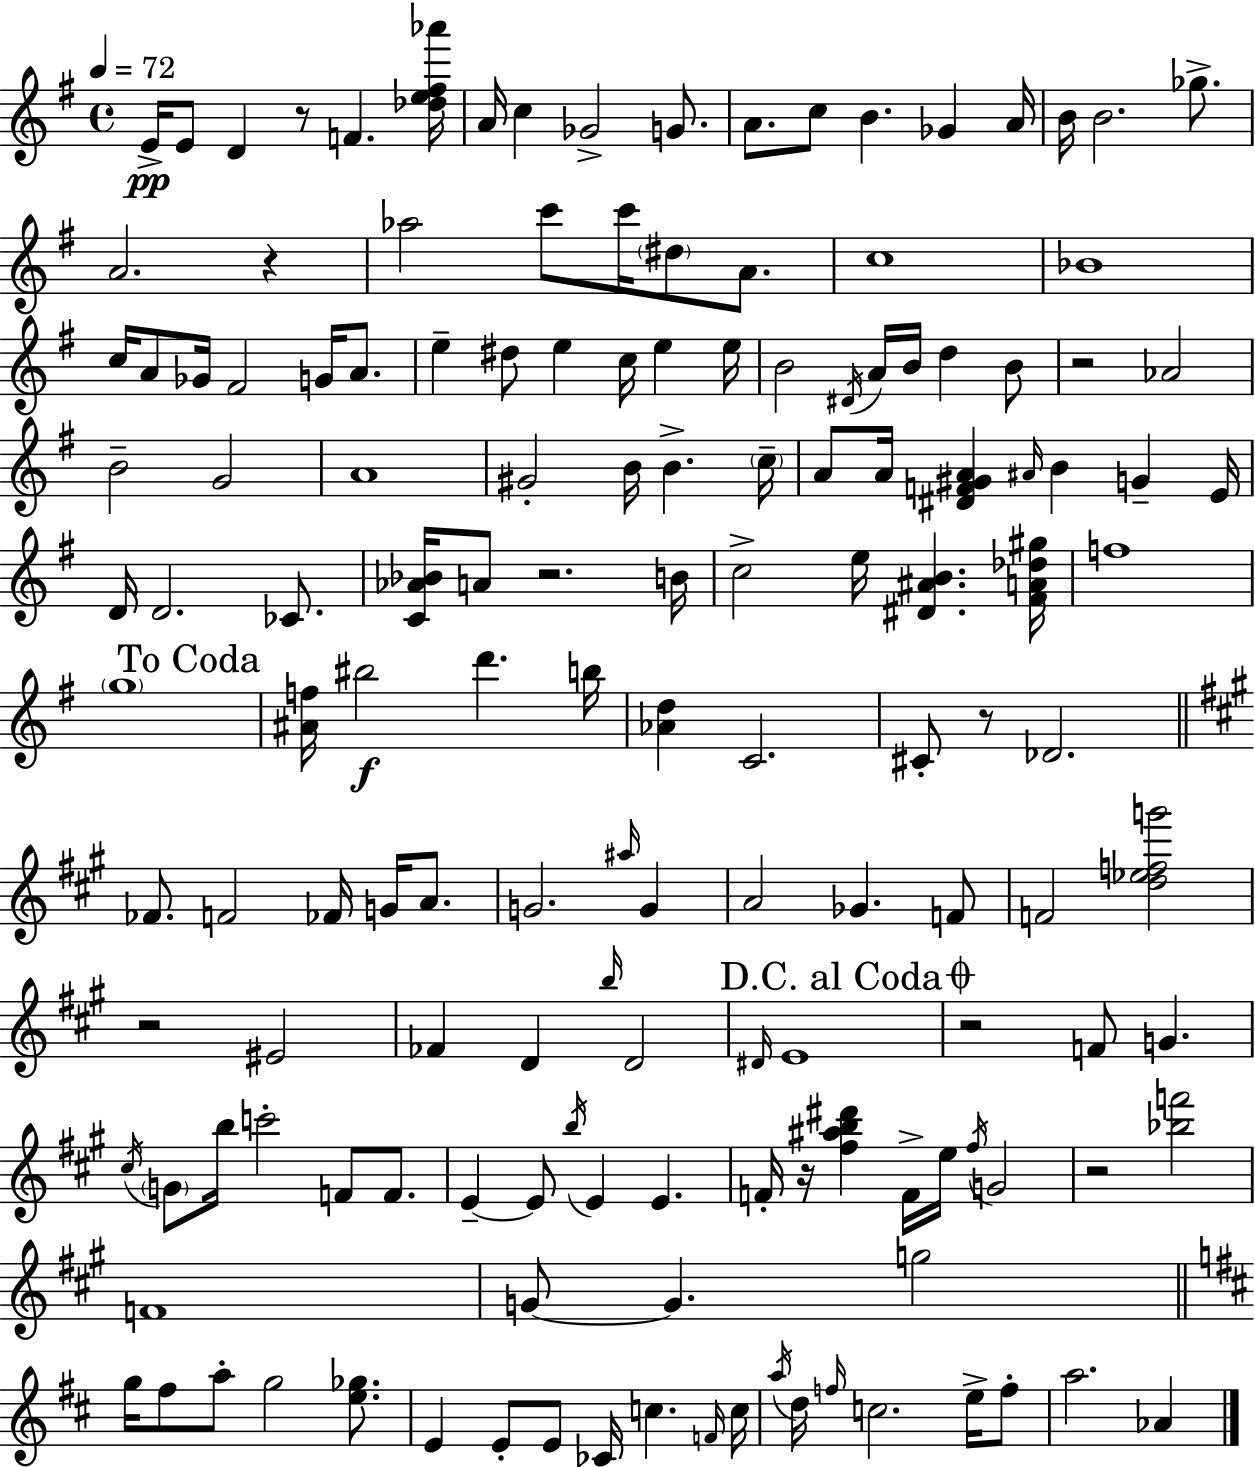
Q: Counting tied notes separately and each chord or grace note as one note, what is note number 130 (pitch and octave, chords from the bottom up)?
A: E4